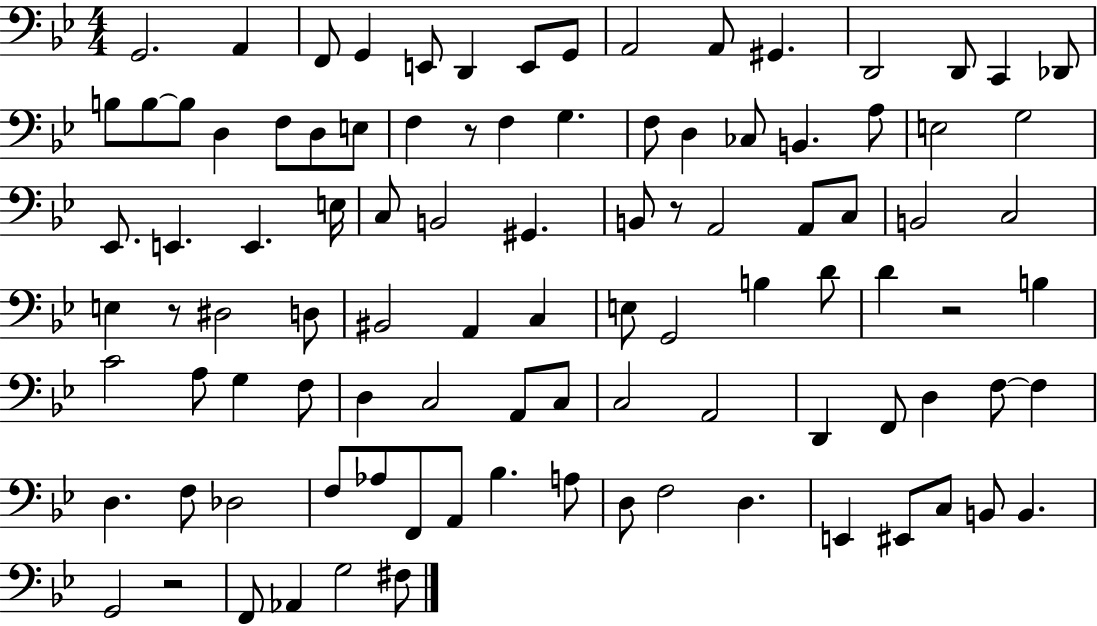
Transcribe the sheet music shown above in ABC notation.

X:1
T:
M:4/4
L:1/8
K:Bb clef=bass
G,,6 A,,2 | F,, G,,2 =E,, D,,2 =E,, G,, | A,,4 A,, ^G,,3 | D,,4 D,, C,,2 _D,, |
=B, =B,- =B, D,2 F, D, =E, | F,2 z F,2 G,3 | F, D,2 _C, =B,,3 A, | =E,4 G,4 |
E,,3/2 =E,,3 =E,,3 =E,/2 | C, =B,,4 ^G,,3 | =B,, z A,,4 A,, C, | =B,,4 C,4 |
=E,2 z ^D,4 =D, | ^B,,4 A,,2 C,2 | =E, G,,4 =B,2 D | D2 z4 =B,2 |
C4 A, G,2 F, | D,2 C,4 A,, C, | C,4 A,,4 | D,,2 F,, D,2 F,- F,2 |
D,3 F, _D,4 | F, _A, F,, =A,, B,3 =A, | D, F,4 D,3 | =E,,2 ^E,, C, =B,, =B,,3 |
G,,4 z4 | F,, _A,,2 G,4 ^F, |]